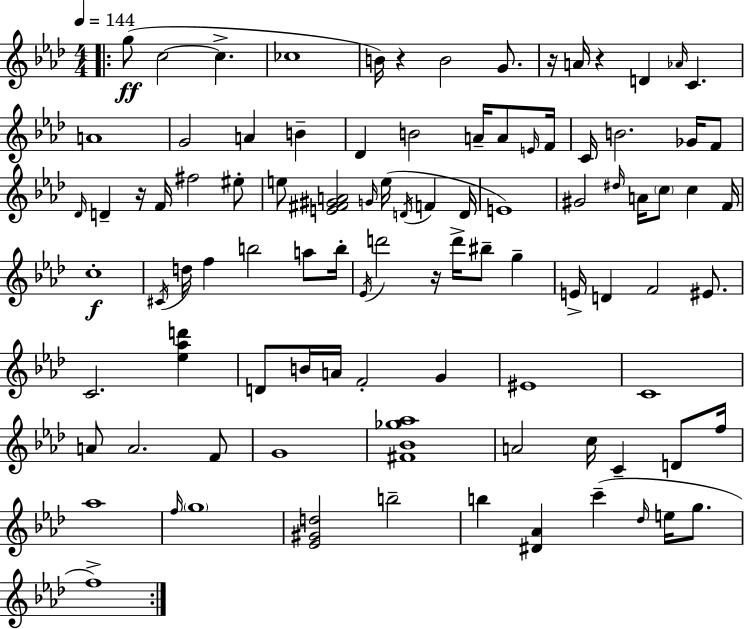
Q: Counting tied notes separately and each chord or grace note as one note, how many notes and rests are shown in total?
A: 96